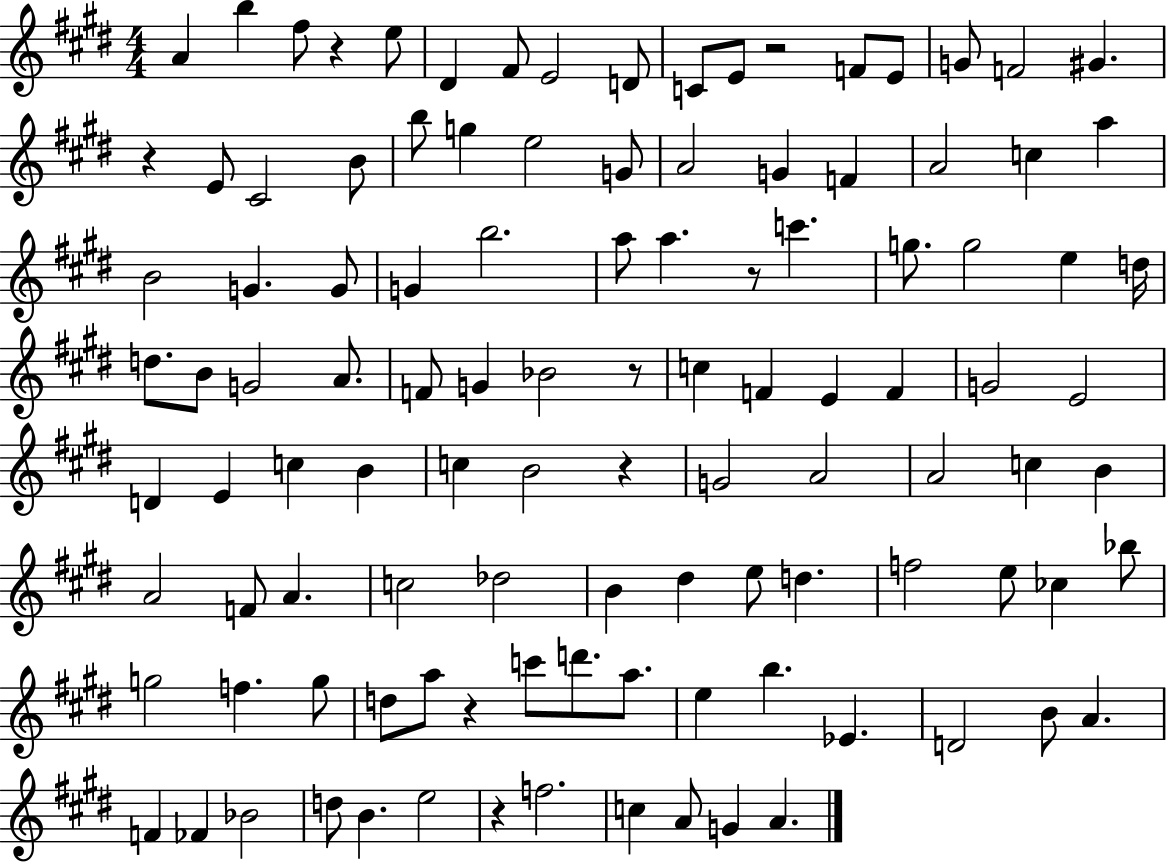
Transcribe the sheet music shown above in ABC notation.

X:1
T:
M:4/4
L:1/8
K:E
A2 b2 f z2 e | D2 F E4 =D | =C E z4 =F E | =G =F4 ^G3 |
z2 E C4 B | b =g2 e4 =G | A4 =G2 =F2 | A4 =c2 a2 |
B4 =G3 =G | =G2 b6 | a a3 z =c'3 | =g3/2 =g4 e2 =d/2 |
=d3/2 B =G4 A3/2 | =F =G2 _B4 z | =c2 =F2 E2 =F2 | =G4 E4 |
=D2 E2 =c2 B2 | =c2 B4 z2 | =G4 A4 | A4 =c2 B2 |
A4 =F A3 | =c4 _d4 | B2 d2 e =d3 | =f4 e _c2 _b |
=g4 =f3 =g | =d a z2 =c' =d'3/2 a3/2 | e2 b3 _E3 | =D4 B A3 |
=F2 _F2 _B4 | =d B3 e4 | z2 =f6 | =c2 A =G2 A3 |]